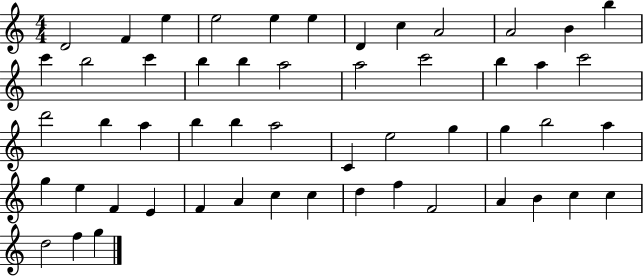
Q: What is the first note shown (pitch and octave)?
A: D4